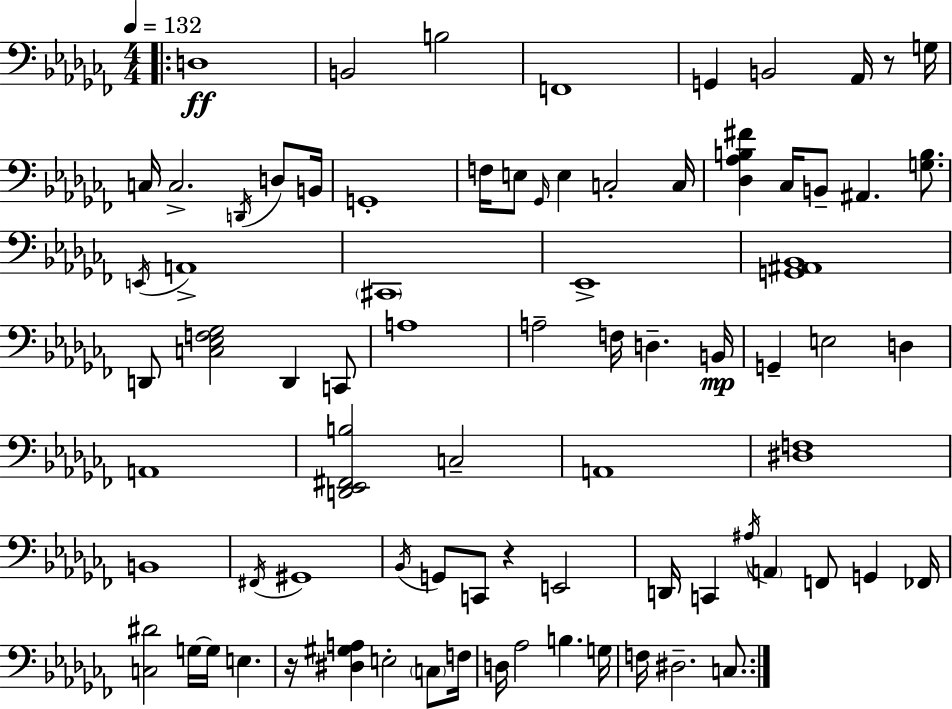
D3/w B2/h B3/h F2/w G2/q B2/h Ab2/s R/e G3/s C3/s C3/h. {D2/s} D3/e B2/s G2/w F3/s E3/e {Gb2/s} E3/q C3/h C3/s [Db3,Ab3,B3,F#4]/q Cb3/s B2/e A#2/q. [G3,B3]/e. {E2/s} A2/w C#2/w Eb2/w [G2,A#2,Bb2]/w D2/e [C3,Eb3,F3,Gb3]/h D2/q C2/e A3/w A3/h F3/s D3/q. B2/s G2/q E3/h D3/q A2/w [D2,Eb2,F#2,B3]/h C3/h A2/w [D#3,F3]/w B2/w {F#2/s} G#2/w {Bb2/s} G2/e C2/e R/q E2/h D2/s C2/q {A#3/s} A2/q F2/e G2/q Fb2/s [C3,D#4]/h G3/s G3/s E3/q. R/s [D#3,G#3,A3]/q E3/h C3/e F3/s D3/s Ab3/h B3/q. G3/s F3/s D#3/h. C3/e.